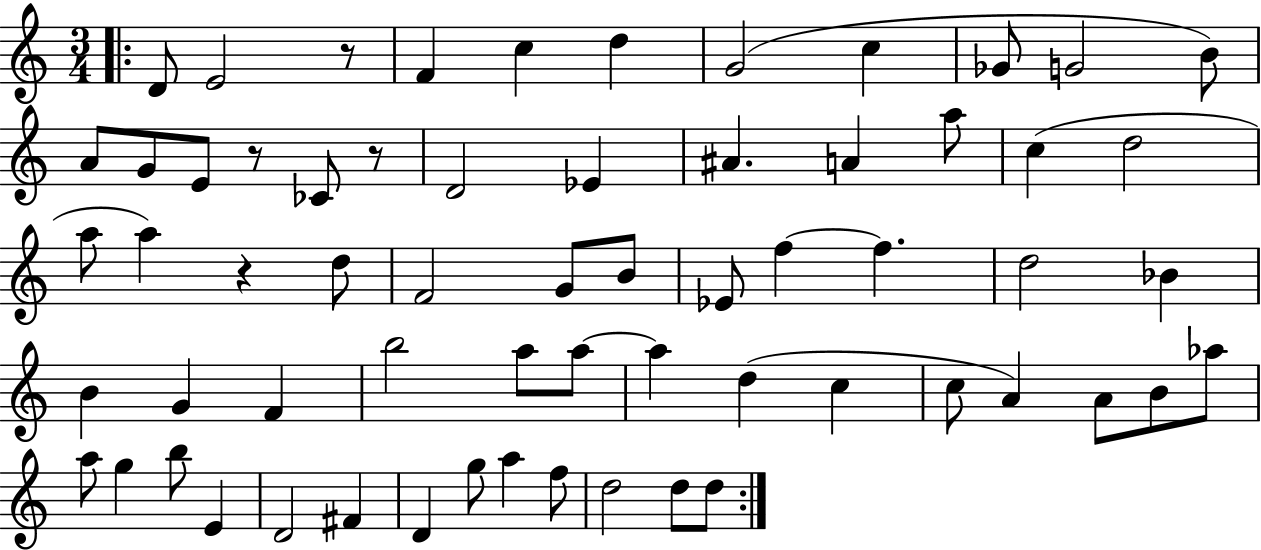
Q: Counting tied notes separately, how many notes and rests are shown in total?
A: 63